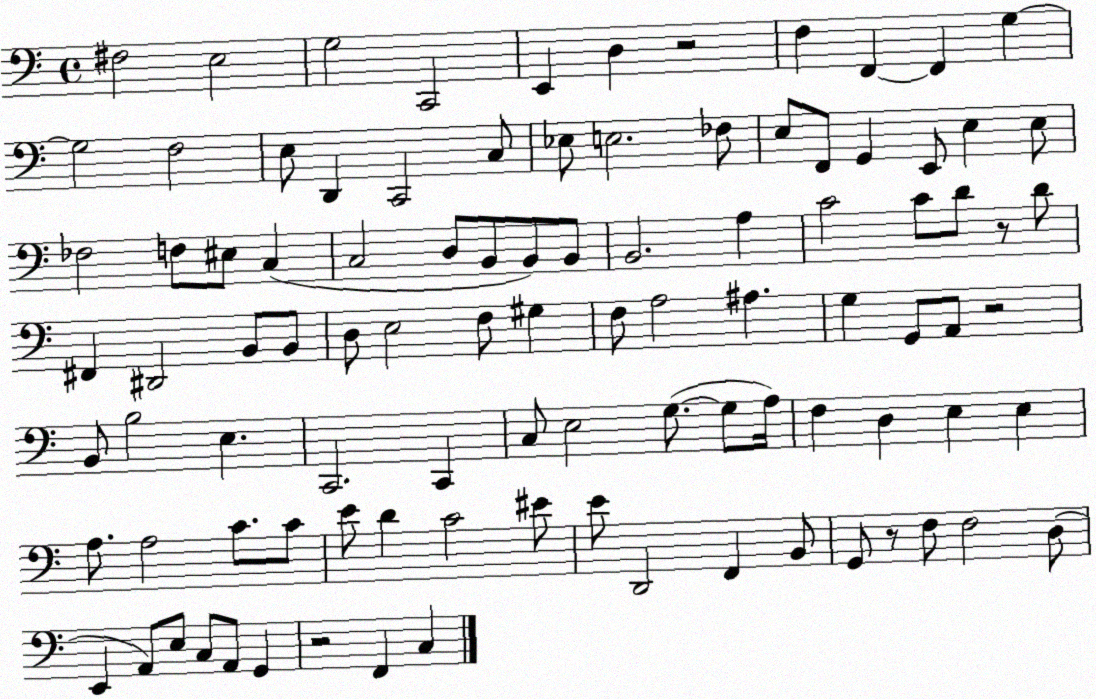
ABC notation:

X:1
T:
M:C
L:1/8
K:C clef=bass
^F,4 E,4 | G,4 C,,4 | E,,2 D,2 z4 | F,2 F,,2- F,,2 G,2- |
G,4 F,4 | E, D,,2 C,,4 C, | _E, =E,6 _F, | E, F,, G,,2 E,, E,2 E, |
_F,4 =F, ^E, (C,2 | C,4 D, B,, B,,) B,, | B,,6 A,2 | C4 C D z D |
^F,,2 ^D,,4 B,, B,, | D, E,4 F, ^G,2 | F, A,4 ^A,3 | G,2 G,, A,, z4 |
B,, B,4 E,3 | C,,6 C,,2 | C, E,4 (G,3/2- G, A,/2) | F,2 D,2 E,2 E,2 |
A,3/2 A,4 C3/2 C | E D2 C4 ^E | E D,,4 F,,2 B,, | G,, z F, F,4 (D, |
E,,2 A,,) E, C, A,, G,,2 | z4 F,,2 C,2 |]